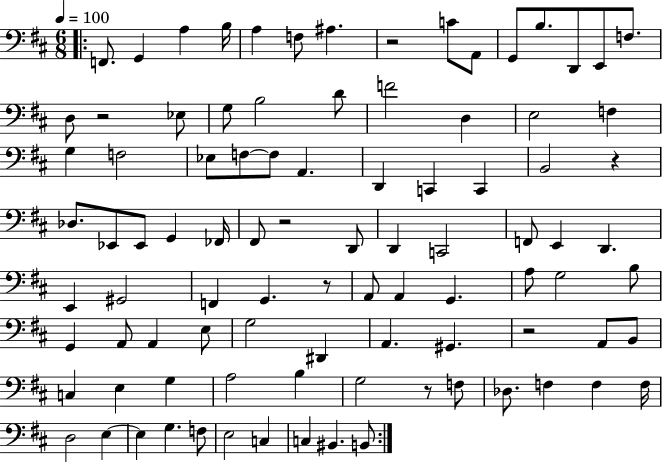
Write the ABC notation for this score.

X:1
T:
M:6/8
L:1/8
Q:1/4=100
K:D clef=bass
|: =F,,3/2 G,,2 A,2 B,/2 | A,2 =F, ^A,3 | z4 =C A,, | G,, B,3/2 D,, E,, =F,3/2 |
D, z4 _E, | G, B,4 D | =F4 D,2 | E,4 =F,2 |
G,2 =F,4 | _E, =F,- =F, A,,3 | D,,2 =C,,2 =C,,2 | B,,4 z2 |
_D,3/2 _E,, _E,, G,,2 _F,,/2 | F,, z4 D,, | D,,2 =C,,4 | =F,, E,,2 D,,3 |
E,,2 ^G,,4 | =F,,2 G,,3 z | A,, A,,2 G,,3 | A, G,4 B, |
G,,2 A,, A,,2 E, | G,4 ^D,,2 | A,,3 ^G,,3 | z4 A,, B,, |
=C,2 E,2 G,2 | A,4 B,2 | G,4 z =F, | _D,3/2 =F,2 =F,2 =F,/2 |
D,4 E,2- | E,2 G,3 =F, | E,4 =C,2 | =C,2 ^B,,3 =B,, :|